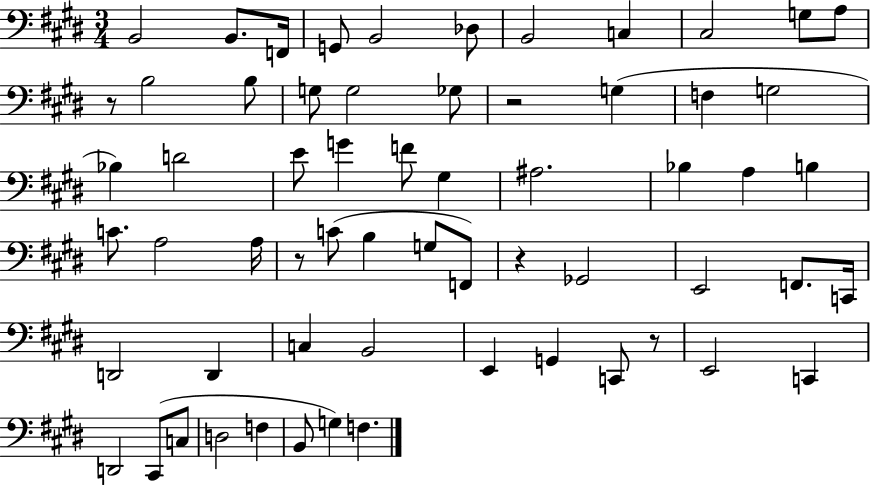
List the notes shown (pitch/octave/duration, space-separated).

B2/h B2/e. F2/s G2/e B2/h Db3/e B2/h C3/q C#3/h G3/e A3/e R/e B3/h B3/e G3/e G3/h Gb3/e R/h G3/q F3/q G3/h Bb3/q D4/h E4/e G4/q F4/e G#3/q A#3/h. Bb3/q A3/q B3/q C4/e. A3/h A3/s R/e C4/e B3/q G3/e F2/e R/q Gb2/h E2/h F2/e. C2/s D2/h D2/q C3/q B2/h E2/q G2/q C2/e R/e E2/h C2/q D2/h C#2/e C3/e D3/h F3/q B2/e G3/q F3/q.